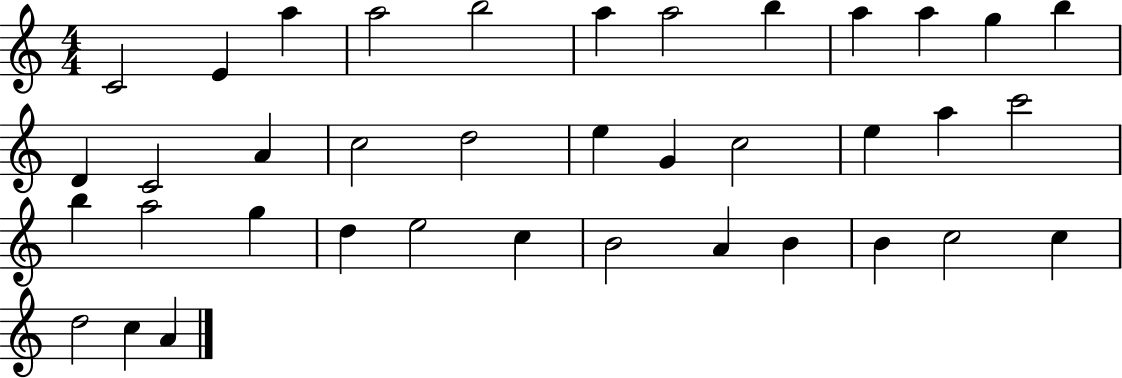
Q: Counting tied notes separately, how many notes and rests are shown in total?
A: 38